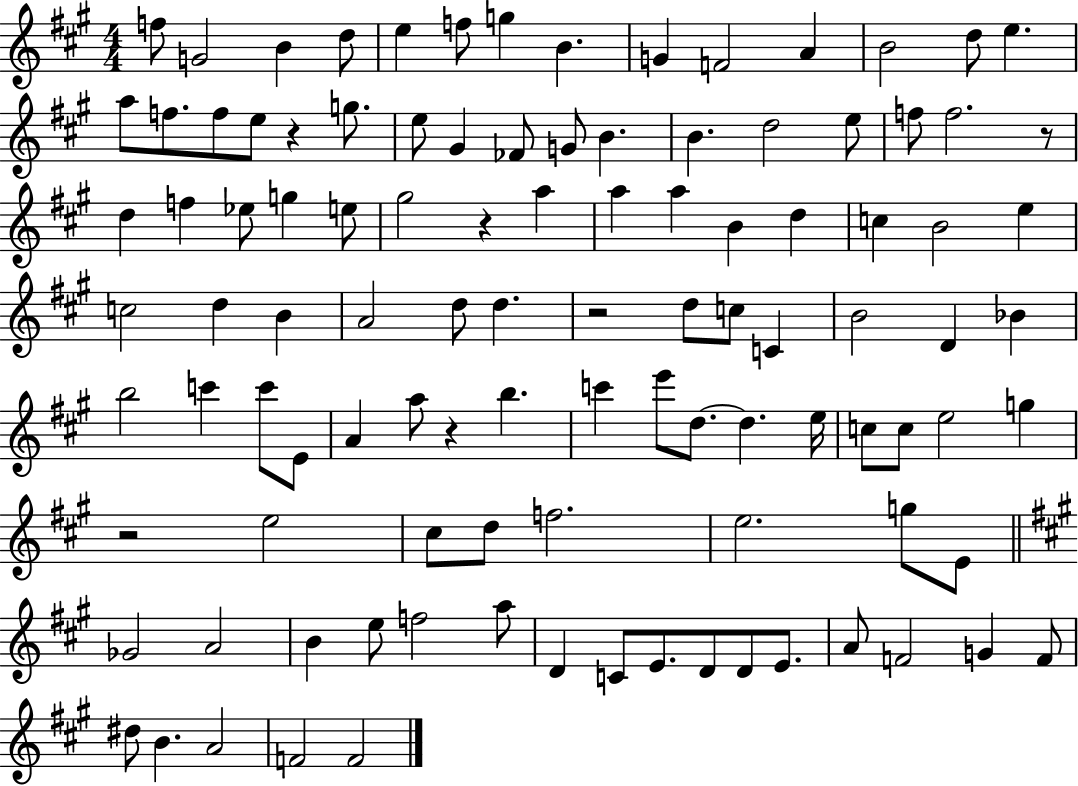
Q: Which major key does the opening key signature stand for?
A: A major